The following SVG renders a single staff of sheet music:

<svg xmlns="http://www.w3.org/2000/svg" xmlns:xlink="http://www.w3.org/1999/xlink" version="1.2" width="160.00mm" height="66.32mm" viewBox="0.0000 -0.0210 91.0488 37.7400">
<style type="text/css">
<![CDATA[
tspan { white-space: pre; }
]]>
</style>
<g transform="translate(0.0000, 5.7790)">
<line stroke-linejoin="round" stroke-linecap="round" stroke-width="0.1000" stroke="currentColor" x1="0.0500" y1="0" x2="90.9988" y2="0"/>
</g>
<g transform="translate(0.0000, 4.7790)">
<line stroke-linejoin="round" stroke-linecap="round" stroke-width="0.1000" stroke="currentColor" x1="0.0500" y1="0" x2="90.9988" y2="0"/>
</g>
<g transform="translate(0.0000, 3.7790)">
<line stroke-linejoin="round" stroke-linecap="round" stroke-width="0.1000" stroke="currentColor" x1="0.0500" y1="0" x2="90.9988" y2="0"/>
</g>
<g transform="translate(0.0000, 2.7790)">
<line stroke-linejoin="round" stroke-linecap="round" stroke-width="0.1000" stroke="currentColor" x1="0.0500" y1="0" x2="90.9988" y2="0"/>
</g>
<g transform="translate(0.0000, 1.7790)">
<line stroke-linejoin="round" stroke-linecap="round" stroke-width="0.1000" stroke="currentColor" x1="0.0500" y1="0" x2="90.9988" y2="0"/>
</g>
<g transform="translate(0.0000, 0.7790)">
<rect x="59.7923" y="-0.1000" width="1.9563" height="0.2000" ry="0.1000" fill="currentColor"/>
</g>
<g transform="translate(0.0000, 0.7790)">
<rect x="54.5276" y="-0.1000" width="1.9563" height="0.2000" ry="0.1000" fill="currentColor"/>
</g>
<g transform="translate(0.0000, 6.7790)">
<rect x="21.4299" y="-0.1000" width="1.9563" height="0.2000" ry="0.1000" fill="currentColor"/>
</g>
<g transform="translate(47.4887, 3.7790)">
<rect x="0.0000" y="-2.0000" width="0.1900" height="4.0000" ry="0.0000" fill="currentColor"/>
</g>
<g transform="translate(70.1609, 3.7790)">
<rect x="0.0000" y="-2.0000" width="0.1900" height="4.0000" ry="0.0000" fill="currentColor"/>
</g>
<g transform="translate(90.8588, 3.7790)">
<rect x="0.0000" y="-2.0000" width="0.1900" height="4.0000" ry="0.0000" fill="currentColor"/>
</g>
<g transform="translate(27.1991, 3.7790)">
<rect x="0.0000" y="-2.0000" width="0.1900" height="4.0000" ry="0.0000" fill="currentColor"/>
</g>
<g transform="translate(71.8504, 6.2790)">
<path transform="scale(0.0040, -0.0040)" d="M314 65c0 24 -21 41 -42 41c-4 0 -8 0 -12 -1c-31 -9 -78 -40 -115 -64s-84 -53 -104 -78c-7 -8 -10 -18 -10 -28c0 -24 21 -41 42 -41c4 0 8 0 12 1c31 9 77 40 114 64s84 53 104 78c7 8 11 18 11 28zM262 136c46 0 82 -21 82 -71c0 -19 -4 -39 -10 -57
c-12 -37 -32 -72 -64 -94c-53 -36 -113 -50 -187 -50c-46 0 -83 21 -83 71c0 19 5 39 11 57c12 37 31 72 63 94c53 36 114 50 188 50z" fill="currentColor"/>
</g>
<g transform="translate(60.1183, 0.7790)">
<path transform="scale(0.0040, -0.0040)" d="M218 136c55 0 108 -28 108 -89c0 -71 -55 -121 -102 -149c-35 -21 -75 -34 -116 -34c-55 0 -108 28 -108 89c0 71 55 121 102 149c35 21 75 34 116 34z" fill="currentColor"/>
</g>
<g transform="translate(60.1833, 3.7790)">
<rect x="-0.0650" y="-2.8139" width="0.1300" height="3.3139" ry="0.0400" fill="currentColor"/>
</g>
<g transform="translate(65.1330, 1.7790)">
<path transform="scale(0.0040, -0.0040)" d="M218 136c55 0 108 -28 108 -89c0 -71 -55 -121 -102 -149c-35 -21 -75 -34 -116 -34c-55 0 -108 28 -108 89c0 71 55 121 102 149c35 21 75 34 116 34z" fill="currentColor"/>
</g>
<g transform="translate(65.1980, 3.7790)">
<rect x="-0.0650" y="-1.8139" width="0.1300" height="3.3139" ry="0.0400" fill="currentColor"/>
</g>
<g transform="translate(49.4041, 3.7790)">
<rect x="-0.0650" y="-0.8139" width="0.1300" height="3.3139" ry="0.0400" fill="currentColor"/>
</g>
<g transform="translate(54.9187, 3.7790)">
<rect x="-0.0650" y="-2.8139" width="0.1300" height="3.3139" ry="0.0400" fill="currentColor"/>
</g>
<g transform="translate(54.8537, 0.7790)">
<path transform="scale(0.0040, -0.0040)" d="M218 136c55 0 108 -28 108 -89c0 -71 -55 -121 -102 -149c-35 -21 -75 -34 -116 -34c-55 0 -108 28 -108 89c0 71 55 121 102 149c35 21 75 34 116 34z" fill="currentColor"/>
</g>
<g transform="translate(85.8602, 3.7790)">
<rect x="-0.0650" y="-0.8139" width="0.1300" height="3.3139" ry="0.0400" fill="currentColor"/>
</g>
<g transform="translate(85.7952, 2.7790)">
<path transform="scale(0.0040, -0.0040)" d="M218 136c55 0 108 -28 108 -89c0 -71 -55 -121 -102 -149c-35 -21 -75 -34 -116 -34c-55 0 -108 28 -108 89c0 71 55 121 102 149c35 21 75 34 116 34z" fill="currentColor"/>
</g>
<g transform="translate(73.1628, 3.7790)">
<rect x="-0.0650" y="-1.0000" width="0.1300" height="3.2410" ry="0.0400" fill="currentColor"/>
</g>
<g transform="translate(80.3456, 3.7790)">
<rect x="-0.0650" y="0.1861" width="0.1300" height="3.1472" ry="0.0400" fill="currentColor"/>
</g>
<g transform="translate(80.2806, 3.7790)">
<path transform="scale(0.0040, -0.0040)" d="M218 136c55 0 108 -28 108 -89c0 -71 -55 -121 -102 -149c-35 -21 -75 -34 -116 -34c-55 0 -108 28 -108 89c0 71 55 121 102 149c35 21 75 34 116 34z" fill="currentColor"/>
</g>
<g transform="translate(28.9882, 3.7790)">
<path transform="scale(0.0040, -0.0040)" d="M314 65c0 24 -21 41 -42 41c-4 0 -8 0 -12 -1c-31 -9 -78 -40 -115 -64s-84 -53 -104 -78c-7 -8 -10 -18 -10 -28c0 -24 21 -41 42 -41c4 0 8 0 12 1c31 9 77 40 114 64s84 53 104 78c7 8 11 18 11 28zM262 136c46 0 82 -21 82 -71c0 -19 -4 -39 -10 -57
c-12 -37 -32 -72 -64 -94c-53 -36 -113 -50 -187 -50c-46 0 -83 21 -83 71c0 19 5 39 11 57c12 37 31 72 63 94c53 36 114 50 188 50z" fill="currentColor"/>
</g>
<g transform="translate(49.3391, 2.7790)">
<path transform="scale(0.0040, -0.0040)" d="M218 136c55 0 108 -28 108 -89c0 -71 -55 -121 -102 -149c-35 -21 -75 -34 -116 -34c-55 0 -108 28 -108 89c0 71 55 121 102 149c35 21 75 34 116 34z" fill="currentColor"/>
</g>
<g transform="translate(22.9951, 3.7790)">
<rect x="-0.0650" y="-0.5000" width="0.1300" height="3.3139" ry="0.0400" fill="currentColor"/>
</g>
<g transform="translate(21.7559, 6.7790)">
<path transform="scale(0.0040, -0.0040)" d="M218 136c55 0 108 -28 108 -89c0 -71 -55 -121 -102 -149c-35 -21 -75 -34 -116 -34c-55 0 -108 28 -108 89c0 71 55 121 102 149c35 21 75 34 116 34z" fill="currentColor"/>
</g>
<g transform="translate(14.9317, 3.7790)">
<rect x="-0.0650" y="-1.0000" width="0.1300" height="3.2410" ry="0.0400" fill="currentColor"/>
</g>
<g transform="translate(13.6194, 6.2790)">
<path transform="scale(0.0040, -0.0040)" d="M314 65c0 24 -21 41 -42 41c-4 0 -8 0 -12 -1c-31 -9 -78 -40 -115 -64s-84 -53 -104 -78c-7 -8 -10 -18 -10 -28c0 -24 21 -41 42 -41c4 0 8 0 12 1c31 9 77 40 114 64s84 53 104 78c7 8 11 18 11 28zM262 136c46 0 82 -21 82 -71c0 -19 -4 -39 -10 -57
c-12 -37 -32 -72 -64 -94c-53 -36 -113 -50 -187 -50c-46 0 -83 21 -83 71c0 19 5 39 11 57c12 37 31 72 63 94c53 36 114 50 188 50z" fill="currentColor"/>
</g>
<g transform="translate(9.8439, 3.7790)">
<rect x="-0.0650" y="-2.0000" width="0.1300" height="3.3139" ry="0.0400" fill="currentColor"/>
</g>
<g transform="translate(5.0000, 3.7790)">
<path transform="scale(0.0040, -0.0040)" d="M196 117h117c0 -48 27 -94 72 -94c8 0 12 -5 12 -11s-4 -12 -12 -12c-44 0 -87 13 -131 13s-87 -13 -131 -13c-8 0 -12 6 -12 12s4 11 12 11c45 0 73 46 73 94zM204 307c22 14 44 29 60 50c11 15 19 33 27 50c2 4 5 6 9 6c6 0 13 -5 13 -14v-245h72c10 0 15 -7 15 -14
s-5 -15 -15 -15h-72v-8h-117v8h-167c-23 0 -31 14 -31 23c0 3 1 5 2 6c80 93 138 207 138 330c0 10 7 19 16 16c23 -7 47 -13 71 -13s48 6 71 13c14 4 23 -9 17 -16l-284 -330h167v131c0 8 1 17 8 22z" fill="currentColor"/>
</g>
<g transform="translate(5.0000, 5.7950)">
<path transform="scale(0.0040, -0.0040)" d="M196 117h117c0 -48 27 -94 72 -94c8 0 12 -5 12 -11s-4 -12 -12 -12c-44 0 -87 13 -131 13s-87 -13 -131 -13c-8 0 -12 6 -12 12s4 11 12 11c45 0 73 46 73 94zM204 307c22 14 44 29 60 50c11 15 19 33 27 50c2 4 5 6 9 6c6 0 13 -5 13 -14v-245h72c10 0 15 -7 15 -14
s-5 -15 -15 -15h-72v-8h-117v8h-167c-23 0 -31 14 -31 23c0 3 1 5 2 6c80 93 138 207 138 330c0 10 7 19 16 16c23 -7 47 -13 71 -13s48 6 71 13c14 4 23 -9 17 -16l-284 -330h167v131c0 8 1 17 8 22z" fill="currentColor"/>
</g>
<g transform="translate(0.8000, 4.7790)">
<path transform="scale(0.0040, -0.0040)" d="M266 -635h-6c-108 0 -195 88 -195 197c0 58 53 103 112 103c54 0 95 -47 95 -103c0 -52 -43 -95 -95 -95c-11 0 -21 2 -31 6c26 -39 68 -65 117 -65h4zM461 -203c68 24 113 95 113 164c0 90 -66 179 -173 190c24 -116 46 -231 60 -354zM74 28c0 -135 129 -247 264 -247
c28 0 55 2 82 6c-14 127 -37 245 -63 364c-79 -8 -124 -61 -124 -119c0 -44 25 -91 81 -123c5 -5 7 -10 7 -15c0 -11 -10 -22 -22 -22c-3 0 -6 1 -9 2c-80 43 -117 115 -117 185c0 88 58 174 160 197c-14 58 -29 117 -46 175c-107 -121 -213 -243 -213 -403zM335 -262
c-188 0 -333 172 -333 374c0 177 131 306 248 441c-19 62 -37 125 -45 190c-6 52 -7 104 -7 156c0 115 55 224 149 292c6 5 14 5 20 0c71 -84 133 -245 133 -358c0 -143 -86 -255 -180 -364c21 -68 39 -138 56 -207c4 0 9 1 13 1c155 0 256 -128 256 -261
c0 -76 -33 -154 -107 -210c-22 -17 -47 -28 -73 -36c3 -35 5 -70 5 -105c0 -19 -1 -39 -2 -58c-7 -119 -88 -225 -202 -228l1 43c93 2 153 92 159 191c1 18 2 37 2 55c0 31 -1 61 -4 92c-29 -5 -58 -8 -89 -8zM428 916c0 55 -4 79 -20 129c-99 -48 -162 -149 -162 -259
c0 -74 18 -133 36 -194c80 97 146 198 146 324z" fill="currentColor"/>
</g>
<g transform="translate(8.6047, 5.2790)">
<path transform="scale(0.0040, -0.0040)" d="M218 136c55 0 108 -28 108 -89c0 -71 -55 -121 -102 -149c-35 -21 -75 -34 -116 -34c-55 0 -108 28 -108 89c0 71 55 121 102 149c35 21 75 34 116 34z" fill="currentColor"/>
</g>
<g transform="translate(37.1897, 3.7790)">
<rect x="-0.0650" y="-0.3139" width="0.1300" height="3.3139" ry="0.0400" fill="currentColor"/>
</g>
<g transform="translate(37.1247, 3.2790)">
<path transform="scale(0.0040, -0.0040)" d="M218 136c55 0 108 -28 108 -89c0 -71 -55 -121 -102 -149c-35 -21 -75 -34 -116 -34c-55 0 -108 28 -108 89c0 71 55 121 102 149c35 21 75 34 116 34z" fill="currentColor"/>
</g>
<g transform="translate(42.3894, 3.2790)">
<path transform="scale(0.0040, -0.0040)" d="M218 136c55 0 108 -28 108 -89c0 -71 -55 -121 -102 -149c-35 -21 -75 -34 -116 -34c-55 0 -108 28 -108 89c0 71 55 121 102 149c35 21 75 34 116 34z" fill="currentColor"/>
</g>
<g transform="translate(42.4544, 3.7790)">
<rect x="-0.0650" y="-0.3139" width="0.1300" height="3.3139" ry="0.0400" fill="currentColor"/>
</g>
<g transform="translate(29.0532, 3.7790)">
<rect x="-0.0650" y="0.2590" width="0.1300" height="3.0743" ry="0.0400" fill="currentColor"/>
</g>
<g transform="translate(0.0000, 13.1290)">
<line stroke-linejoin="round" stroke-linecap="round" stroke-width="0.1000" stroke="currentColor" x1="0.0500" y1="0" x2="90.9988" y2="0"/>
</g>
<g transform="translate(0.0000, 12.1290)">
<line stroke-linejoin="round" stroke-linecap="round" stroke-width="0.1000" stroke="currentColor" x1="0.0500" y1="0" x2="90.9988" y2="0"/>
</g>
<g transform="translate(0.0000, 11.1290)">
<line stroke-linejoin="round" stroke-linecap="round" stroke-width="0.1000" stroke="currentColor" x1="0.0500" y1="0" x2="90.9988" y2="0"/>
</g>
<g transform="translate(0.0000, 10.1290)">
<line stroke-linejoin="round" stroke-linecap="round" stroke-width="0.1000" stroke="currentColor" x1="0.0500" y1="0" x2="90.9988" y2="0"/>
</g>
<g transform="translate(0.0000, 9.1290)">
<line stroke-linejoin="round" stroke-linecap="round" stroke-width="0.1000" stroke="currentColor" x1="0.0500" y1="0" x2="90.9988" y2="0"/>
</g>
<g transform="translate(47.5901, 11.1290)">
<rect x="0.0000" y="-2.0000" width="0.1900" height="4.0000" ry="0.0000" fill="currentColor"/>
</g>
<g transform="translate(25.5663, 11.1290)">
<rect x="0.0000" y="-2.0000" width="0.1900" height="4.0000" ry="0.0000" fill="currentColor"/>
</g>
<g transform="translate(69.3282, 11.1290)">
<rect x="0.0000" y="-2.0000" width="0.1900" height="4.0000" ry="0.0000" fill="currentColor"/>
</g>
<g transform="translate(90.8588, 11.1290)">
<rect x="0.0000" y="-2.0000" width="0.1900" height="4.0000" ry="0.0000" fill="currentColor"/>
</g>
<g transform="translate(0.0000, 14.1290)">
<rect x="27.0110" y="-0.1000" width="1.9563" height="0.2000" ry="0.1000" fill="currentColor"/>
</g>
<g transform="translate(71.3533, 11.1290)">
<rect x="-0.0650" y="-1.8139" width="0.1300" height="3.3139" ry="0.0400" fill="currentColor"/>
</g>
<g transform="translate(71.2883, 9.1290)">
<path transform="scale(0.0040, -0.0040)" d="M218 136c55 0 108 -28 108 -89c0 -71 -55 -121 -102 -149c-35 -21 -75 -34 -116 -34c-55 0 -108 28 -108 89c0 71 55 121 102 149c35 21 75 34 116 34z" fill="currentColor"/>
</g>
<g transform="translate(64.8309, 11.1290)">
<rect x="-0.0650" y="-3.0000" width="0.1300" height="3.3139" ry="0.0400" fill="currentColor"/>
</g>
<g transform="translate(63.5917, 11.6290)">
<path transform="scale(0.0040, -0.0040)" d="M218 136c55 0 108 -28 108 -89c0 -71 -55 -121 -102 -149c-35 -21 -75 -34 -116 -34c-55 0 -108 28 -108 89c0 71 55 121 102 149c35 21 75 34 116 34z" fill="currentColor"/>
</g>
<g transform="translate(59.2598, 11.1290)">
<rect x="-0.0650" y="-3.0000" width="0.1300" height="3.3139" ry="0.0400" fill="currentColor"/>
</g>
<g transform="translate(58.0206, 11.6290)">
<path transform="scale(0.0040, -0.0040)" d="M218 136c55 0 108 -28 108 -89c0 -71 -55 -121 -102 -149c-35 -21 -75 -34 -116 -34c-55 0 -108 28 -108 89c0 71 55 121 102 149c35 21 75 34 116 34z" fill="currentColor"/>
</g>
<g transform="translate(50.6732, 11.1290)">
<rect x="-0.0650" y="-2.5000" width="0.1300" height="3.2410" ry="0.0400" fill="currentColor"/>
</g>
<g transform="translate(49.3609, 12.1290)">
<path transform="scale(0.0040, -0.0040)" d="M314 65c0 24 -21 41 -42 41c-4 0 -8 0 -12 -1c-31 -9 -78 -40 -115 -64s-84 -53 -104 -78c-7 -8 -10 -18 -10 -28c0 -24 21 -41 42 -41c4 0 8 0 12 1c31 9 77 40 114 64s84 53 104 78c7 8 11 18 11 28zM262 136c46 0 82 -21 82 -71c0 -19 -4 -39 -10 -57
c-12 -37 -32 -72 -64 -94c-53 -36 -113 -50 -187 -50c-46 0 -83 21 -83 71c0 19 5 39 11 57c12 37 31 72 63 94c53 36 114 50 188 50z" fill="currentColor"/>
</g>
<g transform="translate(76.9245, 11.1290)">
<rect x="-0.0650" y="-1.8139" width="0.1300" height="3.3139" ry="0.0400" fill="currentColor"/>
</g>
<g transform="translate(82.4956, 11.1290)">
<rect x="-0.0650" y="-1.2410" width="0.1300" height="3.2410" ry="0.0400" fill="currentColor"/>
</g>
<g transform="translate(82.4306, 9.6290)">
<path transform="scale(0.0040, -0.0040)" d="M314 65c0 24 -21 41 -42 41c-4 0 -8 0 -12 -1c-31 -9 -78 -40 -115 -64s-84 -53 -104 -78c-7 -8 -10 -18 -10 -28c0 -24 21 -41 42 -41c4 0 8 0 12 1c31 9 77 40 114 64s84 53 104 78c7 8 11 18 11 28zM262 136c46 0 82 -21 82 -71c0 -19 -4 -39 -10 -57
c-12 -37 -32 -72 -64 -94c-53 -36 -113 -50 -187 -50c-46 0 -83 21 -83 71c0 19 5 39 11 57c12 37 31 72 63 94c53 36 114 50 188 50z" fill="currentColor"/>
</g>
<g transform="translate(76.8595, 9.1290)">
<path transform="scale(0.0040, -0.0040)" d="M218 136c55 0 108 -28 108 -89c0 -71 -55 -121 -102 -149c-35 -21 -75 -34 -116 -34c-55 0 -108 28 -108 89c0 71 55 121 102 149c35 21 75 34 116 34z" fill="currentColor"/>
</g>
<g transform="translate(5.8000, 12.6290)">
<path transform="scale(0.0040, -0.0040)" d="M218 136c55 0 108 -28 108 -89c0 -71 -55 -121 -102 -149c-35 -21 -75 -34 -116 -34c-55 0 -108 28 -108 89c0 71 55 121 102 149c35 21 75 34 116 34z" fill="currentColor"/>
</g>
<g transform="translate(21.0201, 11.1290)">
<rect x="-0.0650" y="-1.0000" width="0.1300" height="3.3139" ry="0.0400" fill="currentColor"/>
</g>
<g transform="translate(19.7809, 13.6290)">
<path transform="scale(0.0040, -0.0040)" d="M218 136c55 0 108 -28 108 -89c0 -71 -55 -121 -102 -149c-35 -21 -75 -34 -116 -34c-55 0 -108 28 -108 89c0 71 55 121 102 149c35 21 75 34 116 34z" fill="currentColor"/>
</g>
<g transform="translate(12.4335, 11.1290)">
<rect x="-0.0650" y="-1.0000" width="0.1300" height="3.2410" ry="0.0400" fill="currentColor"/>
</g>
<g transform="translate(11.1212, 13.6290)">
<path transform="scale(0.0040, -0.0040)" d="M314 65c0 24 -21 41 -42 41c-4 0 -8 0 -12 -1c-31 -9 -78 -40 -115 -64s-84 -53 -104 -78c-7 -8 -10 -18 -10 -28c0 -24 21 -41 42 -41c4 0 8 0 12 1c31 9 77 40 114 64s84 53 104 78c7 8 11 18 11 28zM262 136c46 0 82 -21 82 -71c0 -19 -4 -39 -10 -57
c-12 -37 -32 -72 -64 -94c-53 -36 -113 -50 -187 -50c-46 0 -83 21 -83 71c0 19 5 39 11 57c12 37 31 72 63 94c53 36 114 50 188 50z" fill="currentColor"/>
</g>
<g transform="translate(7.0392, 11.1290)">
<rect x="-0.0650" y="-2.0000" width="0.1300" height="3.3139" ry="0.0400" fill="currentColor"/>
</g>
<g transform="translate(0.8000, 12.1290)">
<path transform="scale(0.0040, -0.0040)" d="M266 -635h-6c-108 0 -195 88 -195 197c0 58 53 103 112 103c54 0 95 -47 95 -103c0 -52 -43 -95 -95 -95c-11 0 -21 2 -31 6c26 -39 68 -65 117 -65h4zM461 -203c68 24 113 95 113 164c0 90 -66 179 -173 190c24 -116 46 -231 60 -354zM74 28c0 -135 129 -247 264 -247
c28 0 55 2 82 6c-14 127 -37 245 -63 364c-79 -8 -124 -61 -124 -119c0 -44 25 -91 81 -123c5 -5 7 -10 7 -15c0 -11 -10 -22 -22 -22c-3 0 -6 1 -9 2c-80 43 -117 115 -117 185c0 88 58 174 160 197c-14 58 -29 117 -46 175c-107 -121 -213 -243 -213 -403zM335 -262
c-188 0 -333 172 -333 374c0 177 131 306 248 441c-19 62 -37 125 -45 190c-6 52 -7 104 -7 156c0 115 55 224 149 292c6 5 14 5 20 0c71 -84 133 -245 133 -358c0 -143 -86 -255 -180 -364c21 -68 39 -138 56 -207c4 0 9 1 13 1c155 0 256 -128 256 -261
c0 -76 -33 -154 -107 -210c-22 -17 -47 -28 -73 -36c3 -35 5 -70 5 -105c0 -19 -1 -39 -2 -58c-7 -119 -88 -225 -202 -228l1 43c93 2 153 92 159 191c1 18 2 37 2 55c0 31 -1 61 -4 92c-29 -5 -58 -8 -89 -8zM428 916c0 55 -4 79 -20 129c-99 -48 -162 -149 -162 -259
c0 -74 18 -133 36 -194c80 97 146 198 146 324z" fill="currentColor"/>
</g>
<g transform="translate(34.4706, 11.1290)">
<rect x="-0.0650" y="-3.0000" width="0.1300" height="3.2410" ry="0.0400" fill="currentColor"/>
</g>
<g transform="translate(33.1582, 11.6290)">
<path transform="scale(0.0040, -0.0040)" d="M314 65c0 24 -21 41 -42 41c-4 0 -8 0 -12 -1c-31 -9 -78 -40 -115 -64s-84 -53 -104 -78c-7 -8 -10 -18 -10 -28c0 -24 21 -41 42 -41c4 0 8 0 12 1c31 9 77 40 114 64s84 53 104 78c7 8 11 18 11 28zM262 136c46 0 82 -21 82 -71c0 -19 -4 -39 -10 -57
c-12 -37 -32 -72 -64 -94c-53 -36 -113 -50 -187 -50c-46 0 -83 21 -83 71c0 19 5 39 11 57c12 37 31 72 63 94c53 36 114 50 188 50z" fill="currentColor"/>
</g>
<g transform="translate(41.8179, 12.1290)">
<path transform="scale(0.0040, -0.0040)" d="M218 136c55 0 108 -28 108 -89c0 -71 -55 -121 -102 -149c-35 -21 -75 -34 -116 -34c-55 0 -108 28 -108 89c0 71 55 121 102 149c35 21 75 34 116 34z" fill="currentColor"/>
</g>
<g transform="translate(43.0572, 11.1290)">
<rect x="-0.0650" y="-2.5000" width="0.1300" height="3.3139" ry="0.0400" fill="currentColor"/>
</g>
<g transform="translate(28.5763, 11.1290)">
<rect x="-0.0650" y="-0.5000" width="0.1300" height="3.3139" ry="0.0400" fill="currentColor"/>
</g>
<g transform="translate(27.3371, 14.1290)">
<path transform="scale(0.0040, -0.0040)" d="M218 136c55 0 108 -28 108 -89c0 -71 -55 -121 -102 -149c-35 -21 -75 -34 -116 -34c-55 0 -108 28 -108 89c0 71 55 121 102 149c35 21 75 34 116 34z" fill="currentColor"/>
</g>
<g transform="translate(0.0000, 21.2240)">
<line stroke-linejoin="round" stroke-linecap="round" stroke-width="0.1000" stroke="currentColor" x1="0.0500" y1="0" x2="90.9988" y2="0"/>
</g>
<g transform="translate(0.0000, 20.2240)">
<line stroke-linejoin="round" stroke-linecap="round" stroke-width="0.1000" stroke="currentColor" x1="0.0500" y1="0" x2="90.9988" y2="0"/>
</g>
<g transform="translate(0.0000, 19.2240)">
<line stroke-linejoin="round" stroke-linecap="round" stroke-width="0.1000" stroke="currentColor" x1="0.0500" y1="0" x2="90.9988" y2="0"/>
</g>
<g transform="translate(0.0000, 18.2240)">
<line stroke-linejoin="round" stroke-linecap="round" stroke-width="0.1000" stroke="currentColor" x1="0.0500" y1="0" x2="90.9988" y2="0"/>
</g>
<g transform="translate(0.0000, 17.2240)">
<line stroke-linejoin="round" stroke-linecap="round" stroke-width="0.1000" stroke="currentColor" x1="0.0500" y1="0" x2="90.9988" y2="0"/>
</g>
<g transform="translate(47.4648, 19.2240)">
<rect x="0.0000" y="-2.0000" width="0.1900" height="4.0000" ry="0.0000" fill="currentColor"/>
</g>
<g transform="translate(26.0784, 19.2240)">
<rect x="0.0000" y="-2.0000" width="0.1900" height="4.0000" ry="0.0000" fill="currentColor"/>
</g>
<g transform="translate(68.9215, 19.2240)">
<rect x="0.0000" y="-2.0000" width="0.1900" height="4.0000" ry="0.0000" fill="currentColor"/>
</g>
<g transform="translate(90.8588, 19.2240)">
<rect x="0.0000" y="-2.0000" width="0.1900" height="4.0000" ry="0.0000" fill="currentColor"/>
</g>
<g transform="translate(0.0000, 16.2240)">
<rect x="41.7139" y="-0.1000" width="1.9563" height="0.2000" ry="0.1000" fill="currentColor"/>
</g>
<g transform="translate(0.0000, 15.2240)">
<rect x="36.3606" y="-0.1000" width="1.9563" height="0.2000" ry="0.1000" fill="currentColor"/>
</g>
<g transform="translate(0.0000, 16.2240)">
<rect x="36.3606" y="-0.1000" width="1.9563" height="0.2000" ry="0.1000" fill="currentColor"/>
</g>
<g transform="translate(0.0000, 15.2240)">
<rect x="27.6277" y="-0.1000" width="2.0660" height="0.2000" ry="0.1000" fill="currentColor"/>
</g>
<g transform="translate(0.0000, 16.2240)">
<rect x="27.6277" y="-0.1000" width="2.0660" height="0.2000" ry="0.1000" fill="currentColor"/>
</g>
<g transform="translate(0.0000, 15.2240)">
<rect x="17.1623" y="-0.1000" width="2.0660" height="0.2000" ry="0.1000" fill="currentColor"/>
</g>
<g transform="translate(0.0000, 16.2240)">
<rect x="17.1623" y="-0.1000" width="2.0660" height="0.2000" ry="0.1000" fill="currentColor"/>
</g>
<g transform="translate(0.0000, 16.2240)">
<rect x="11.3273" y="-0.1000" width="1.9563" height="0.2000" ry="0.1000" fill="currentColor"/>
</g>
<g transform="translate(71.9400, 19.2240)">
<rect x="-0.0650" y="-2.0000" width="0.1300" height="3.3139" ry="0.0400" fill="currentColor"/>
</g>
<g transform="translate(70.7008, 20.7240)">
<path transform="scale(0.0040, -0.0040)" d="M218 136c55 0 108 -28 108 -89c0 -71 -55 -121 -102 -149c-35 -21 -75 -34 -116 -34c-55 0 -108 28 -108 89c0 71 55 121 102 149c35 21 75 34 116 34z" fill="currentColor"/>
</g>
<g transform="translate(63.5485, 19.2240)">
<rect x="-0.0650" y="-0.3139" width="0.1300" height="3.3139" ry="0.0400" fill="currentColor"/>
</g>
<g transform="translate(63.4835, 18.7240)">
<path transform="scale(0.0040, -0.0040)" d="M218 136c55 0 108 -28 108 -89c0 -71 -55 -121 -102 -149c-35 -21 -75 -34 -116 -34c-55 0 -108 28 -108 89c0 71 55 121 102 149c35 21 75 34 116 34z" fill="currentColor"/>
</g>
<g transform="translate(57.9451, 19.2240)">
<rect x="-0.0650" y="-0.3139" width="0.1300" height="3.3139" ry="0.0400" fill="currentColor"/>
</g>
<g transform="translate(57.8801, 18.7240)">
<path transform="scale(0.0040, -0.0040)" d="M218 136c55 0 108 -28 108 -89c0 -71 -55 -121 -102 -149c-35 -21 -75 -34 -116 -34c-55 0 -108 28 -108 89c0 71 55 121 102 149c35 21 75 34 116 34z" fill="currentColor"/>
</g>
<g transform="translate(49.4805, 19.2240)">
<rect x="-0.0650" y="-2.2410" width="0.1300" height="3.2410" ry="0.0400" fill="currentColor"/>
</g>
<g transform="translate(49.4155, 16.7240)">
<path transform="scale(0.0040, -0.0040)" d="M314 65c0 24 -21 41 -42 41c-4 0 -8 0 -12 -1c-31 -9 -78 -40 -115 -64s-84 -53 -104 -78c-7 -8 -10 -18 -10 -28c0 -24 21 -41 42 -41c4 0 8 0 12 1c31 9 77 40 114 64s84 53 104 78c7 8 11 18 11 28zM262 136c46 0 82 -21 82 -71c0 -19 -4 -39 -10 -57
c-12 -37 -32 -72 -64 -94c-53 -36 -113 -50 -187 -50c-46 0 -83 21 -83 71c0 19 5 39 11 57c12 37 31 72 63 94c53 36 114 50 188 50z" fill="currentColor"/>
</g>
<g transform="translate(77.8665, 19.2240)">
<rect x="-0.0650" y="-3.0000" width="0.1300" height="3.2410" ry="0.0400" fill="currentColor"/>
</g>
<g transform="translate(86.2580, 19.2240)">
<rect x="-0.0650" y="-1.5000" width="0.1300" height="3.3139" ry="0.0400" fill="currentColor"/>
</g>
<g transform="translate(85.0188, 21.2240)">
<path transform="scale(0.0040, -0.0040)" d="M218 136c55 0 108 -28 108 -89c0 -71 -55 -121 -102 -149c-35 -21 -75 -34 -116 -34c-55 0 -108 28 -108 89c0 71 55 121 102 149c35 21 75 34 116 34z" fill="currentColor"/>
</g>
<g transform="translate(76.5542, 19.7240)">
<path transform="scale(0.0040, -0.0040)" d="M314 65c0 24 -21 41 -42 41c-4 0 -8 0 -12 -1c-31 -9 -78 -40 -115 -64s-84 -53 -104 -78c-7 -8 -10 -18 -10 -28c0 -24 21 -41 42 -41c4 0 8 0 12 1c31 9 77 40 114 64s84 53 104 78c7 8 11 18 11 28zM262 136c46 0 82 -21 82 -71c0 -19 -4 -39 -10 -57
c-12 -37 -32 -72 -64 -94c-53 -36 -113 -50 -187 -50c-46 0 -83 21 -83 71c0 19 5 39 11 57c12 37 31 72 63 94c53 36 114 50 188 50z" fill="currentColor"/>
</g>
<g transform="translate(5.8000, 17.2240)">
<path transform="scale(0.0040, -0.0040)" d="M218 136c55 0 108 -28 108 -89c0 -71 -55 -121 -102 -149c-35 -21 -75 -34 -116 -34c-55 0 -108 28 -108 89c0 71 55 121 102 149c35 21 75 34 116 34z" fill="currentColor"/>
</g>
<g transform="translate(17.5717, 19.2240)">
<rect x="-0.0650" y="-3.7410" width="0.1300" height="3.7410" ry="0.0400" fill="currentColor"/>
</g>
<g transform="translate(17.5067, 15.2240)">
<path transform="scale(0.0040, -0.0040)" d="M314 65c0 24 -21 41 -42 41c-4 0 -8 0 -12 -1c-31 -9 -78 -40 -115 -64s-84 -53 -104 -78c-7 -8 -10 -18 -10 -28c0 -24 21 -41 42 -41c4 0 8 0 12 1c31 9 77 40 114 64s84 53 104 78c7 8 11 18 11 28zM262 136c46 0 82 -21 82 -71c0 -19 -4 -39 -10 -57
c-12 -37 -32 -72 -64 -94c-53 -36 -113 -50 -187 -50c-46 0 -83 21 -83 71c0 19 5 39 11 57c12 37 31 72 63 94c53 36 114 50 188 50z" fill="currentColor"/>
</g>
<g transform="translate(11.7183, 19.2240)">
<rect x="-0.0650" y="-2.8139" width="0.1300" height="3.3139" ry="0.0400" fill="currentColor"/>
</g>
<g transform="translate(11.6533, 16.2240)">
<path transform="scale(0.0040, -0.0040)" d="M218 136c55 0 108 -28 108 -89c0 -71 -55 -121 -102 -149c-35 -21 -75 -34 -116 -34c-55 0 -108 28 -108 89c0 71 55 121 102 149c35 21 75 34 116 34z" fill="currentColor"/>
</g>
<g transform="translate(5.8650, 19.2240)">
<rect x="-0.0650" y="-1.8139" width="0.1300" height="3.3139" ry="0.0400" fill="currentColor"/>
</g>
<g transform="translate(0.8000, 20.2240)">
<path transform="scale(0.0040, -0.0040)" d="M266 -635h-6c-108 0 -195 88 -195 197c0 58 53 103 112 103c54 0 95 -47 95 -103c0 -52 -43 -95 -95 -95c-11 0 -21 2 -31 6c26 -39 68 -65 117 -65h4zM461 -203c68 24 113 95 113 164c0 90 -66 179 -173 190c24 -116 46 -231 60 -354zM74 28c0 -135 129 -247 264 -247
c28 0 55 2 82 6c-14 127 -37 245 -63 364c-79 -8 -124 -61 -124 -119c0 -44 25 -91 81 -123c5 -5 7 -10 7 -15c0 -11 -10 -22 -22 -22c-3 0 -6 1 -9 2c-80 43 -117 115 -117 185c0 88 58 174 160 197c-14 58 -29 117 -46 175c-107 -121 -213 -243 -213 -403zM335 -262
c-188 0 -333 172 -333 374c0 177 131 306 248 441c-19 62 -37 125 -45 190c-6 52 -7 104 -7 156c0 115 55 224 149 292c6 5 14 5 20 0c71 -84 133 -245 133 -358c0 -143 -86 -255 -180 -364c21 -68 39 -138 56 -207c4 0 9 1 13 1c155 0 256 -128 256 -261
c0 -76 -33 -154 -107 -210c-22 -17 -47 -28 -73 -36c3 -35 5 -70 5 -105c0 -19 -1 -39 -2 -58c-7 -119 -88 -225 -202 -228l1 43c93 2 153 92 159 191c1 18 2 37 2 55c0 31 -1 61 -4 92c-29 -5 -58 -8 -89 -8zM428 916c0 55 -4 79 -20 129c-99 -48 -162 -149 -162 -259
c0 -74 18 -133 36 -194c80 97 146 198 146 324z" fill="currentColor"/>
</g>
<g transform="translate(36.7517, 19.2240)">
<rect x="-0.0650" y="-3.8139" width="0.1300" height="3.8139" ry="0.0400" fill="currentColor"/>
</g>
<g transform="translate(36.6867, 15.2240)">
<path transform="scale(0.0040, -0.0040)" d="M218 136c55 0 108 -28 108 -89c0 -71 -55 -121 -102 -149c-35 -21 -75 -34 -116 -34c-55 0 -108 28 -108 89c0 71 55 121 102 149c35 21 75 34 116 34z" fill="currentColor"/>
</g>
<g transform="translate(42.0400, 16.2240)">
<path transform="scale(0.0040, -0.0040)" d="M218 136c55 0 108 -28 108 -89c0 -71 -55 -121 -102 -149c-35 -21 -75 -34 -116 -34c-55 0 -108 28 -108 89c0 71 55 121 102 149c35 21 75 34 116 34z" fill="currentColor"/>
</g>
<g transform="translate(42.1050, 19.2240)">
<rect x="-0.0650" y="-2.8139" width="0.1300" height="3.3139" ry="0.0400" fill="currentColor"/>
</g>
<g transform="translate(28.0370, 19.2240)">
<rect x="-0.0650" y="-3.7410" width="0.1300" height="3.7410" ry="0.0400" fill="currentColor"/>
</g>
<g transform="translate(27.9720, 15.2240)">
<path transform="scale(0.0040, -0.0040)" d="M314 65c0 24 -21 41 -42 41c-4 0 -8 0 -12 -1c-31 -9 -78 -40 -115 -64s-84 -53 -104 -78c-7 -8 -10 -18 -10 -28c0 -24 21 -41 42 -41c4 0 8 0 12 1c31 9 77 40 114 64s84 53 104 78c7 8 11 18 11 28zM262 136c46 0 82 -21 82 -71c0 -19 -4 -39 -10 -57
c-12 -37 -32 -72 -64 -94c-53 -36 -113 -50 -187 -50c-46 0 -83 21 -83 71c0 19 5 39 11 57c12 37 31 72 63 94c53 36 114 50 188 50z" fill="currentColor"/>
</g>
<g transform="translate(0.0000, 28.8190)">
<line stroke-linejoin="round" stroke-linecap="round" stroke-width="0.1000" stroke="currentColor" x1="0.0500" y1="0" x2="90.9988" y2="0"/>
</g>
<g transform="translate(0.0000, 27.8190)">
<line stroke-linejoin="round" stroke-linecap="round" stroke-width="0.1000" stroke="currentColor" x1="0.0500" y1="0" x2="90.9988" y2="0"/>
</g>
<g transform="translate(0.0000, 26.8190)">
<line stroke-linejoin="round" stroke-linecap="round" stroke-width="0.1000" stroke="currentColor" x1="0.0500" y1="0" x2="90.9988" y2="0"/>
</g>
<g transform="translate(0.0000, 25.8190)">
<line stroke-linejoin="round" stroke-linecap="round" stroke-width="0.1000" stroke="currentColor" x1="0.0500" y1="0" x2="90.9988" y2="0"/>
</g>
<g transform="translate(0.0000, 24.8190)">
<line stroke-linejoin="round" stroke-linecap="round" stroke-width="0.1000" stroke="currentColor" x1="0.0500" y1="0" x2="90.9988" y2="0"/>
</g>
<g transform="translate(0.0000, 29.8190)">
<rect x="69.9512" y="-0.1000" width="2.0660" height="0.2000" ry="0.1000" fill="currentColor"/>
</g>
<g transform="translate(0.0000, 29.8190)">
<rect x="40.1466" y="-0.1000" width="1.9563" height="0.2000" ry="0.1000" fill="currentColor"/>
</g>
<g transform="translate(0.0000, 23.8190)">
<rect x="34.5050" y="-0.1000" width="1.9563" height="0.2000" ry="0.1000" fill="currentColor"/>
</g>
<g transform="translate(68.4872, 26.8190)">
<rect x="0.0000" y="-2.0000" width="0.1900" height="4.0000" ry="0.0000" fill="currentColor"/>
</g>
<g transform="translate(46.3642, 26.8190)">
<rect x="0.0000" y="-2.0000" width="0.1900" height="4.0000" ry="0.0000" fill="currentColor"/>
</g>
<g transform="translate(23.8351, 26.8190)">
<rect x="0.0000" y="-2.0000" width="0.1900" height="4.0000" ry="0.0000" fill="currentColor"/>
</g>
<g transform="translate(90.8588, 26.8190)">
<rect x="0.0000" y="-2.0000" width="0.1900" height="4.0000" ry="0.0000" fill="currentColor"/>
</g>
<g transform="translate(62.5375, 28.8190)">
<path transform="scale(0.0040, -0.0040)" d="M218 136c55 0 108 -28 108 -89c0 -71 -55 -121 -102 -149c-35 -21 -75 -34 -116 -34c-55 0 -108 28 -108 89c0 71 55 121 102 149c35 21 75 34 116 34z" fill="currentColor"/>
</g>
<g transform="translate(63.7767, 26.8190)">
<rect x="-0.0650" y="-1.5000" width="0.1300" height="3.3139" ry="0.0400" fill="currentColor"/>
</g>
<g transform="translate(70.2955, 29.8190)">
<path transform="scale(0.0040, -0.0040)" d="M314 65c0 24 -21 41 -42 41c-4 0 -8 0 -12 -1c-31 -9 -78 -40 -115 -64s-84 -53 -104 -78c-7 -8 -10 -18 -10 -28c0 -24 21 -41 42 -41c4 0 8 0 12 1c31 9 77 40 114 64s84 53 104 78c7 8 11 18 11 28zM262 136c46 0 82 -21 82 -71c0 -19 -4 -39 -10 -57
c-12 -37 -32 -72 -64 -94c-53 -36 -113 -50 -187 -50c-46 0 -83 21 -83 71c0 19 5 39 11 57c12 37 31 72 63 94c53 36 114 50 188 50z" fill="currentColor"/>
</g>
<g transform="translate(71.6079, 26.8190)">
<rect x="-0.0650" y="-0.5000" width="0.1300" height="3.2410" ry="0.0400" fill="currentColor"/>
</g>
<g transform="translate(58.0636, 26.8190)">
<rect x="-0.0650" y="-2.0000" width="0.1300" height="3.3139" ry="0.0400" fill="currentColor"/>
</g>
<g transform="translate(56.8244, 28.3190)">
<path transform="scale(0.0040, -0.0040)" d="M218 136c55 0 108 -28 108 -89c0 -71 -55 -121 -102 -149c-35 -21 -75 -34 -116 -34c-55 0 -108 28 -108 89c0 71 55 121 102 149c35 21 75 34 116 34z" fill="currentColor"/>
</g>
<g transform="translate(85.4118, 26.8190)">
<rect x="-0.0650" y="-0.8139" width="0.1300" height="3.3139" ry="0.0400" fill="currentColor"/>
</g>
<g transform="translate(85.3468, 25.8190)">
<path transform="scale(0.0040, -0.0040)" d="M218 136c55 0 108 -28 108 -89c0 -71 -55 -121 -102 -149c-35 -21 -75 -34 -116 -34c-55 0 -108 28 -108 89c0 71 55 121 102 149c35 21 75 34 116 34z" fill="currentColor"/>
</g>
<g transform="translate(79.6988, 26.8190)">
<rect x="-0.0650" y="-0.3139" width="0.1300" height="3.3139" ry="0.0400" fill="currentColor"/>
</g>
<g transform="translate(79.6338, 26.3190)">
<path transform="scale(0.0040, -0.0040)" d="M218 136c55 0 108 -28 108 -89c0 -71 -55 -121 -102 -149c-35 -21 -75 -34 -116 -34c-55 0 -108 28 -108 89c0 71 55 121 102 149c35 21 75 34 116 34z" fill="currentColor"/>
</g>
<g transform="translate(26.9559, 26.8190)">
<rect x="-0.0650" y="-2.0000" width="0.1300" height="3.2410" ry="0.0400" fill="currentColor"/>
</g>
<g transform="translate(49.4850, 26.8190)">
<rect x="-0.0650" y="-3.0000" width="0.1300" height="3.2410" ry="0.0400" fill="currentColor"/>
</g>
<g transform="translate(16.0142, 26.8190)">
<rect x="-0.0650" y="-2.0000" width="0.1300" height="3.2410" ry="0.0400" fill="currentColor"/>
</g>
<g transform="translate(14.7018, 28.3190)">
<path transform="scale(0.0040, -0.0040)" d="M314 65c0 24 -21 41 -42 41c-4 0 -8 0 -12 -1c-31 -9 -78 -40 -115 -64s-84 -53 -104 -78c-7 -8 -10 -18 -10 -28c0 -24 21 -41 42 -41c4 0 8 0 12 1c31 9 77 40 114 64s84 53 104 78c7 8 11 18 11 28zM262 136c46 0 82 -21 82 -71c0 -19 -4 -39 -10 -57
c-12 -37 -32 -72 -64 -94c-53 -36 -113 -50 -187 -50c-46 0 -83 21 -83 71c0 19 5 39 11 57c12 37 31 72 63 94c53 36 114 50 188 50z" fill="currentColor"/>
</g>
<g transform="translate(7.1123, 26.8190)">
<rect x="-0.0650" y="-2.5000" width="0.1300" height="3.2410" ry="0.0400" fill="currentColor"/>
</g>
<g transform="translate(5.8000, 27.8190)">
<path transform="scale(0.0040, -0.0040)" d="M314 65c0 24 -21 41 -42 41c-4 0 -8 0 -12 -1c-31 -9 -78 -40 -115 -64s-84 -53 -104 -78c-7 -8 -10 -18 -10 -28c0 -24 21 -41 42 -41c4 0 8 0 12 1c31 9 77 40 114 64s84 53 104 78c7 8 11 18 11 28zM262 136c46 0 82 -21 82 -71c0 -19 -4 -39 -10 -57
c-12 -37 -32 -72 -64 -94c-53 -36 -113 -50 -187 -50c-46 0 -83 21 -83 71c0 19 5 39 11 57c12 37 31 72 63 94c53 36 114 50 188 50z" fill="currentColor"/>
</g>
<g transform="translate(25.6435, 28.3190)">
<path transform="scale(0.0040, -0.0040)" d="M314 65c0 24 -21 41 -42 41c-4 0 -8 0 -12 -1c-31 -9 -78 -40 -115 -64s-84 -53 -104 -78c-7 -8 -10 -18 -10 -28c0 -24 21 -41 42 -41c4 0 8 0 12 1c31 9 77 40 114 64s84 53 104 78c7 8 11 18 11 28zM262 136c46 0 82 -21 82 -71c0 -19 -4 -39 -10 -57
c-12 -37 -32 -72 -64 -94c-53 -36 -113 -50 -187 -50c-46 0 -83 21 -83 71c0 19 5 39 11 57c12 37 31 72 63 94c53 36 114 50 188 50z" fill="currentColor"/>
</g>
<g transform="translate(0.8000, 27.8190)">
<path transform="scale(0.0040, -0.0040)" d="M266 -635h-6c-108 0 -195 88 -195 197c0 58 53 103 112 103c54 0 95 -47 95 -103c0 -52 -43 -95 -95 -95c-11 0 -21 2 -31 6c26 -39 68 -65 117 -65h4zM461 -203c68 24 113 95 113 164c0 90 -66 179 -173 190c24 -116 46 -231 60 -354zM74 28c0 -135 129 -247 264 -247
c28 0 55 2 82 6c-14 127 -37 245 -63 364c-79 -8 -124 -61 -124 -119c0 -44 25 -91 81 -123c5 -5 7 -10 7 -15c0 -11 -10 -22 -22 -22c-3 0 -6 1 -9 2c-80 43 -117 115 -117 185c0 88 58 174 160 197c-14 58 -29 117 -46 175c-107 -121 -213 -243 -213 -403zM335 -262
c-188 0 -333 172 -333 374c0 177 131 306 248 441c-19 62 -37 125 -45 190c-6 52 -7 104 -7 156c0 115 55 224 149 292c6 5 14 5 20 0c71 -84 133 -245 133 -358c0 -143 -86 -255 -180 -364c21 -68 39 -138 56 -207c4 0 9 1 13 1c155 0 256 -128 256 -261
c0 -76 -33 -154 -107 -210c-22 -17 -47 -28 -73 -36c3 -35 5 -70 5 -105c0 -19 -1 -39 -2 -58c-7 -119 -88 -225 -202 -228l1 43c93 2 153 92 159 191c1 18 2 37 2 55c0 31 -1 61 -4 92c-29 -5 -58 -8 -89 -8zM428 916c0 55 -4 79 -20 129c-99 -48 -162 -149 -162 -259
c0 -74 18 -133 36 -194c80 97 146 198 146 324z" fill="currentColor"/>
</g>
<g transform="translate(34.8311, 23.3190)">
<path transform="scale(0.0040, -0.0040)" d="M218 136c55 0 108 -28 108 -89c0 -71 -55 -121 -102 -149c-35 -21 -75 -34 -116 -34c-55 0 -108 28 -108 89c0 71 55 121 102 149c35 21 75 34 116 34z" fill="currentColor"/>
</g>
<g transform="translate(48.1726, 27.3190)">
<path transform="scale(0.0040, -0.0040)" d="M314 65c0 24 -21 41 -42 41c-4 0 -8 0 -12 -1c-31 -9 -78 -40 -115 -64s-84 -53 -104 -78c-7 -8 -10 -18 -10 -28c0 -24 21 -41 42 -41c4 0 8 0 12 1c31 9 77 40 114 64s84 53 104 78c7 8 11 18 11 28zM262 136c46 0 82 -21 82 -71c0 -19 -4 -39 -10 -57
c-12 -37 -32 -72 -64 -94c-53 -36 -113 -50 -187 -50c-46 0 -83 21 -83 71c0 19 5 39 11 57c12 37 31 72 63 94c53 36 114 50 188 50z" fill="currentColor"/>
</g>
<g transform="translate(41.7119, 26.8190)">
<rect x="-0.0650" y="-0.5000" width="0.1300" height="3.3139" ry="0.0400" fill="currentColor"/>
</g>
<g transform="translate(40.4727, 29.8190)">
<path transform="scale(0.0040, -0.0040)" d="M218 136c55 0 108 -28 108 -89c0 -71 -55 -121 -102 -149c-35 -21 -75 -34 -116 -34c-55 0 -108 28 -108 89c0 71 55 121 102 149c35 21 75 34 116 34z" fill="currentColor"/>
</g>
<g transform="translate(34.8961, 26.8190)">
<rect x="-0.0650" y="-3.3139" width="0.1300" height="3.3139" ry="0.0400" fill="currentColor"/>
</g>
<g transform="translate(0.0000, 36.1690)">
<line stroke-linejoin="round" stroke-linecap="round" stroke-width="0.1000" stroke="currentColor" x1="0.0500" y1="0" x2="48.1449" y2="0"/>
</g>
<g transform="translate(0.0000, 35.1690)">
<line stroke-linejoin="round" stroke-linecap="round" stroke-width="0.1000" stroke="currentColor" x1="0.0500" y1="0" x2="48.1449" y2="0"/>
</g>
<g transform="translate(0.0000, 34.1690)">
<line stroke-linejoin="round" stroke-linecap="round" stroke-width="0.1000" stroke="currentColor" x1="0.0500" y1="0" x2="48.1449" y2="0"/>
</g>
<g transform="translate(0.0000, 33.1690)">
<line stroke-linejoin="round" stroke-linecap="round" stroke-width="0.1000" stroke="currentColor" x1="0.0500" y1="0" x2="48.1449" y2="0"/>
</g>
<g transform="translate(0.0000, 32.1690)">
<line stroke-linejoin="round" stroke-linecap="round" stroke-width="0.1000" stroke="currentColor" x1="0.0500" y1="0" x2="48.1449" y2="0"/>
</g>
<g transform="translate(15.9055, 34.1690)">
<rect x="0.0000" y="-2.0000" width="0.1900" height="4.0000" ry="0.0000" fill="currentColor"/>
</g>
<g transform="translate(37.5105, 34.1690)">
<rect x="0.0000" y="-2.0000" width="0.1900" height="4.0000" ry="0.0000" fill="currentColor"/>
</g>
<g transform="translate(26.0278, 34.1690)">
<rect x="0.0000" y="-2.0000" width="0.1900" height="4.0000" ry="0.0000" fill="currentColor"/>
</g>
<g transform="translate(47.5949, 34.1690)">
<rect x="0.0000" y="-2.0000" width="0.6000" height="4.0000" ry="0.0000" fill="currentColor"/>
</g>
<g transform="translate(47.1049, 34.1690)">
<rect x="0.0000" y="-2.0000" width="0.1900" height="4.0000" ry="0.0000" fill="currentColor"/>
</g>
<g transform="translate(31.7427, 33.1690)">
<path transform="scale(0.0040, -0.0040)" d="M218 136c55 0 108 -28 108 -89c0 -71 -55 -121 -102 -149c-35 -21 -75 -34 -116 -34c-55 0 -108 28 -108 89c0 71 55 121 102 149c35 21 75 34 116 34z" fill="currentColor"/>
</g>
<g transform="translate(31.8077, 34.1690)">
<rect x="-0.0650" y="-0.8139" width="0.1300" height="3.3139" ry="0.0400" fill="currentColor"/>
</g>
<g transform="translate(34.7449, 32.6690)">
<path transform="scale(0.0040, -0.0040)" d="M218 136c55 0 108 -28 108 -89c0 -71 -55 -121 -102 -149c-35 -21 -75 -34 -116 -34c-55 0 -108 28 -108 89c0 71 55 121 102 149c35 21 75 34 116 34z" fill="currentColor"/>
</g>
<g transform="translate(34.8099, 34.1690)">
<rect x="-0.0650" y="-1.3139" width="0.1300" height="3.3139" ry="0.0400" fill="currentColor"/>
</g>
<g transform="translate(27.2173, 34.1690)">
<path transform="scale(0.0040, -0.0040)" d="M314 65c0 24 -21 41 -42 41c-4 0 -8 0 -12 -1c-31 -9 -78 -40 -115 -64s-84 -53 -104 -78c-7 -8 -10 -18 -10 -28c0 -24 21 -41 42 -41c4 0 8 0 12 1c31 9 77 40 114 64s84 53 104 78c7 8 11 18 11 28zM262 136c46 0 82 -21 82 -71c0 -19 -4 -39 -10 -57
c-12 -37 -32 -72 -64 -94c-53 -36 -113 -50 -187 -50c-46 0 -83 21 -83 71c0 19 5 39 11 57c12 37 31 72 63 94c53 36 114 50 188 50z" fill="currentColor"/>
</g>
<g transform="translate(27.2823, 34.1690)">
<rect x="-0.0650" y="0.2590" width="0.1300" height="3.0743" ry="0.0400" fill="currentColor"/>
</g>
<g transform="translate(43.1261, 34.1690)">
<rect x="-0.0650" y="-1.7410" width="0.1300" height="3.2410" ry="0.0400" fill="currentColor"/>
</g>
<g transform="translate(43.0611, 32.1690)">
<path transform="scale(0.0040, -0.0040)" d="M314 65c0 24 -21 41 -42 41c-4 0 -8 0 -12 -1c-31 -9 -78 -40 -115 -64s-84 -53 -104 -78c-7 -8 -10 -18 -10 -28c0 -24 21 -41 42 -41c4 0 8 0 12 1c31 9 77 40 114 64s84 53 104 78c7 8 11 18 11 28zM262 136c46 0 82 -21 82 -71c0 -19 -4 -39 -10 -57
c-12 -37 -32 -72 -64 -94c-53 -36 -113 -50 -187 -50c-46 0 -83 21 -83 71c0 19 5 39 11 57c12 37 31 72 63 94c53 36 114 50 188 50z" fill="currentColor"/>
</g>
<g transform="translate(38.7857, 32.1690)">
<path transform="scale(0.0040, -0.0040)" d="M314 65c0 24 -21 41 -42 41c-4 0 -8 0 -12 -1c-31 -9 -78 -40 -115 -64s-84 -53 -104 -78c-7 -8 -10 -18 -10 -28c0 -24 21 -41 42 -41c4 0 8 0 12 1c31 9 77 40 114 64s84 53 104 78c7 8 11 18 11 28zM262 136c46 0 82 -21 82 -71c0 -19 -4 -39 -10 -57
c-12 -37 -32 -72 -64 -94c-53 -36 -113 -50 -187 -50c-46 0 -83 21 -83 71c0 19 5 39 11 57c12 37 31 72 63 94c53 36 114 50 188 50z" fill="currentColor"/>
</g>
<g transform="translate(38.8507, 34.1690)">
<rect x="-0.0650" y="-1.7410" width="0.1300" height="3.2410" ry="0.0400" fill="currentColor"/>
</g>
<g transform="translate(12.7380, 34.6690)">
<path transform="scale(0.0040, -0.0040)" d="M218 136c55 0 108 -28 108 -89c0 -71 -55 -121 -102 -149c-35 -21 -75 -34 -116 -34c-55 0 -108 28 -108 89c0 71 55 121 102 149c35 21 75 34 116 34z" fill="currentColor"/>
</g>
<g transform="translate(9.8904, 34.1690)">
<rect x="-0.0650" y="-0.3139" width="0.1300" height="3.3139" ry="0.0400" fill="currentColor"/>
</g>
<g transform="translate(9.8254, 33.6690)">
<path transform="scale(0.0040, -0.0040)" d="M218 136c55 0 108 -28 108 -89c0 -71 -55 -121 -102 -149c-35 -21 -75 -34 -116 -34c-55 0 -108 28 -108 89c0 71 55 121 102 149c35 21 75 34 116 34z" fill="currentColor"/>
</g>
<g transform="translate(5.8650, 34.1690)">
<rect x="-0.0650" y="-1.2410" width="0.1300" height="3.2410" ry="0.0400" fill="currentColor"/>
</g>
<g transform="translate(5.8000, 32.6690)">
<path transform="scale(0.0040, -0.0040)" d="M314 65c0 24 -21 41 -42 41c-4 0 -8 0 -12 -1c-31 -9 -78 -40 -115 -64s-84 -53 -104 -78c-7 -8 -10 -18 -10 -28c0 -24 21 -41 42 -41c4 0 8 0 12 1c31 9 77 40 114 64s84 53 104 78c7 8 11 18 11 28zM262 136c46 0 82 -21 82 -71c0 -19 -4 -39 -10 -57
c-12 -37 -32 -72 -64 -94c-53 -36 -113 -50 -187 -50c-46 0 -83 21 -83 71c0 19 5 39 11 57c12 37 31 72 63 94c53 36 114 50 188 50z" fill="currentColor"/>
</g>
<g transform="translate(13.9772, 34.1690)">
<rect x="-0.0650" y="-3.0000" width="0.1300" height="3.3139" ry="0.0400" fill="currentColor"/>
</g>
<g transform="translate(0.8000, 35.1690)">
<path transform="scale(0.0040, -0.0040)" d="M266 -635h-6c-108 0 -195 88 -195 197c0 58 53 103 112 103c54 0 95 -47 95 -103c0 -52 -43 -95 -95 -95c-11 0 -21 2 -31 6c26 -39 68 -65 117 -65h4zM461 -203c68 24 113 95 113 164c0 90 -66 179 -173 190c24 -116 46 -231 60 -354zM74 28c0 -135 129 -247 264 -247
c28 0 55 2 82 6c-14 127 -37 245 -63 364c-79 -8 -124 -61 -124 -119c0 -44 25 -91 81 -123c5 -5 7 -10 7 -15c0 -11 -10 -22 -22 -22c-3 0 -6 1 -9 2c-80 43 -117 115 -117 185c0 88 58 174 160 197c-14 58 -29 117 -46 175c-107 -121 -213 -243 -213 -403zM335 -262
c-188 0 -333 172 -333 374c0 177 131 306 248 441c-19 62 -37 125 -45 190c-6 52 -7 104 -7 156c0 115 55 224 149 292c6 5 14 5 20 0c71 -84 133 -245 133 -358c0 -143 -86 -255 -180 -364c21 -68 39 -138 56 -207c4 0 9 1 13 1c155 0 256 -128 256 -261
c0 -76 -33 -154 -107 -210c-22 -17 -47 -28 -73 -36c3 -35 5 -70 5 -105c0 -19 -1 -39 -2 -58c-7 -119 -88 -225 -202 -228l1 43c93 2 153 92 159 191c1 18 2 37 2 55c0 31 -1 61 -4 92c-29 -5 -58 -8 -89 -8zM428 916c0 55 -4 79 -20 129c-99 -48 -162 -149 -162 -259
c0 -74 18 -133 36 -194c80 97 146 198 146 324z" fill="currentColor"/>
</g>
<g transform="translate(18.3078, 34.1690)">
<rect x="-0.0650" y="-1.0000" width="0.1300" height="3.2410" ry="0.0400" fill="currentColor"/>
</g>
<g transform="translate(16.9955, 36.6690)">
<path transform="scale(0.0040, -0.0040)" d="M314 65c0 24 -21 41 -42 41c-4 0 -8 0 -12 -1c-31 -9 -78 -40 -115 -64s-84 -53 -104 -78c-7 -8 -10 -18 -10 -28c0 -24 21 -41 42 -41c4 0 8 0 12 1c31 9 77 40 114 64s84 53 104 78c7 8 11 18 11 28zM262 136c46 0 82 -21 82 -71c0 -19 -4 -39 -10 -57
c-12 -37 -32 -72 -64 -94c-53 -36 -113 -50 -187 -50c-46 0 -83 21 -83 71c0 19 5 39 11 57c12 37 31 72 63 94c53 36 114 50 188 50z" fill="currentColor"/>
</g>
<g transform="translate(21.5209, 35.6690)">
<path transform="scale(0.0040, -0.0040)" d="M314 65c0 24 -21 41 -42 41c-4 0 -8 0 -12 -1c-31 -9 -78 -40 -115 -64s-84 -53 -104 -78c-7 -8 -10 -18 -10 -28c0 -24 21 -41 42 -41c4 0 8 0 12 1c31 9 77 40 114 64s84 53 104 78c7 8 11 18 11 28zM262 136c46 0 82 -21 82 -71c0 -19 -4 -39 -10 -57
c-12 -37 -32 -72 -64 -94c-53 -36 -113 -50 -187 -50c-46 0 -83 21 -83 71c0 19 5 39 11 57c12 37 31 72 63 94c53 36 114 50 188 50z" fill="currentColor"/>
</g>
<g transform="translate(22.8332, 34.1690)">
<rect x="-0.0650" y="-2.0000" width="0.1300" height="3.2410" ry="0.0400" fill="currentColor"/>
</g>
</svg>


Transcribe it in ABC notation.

X:1
T:
M:4/4
L:1/8
K:C
F2 D4 C2 | B4 c2 c2 | d2 a2 a2 f2 | D4 B2 d2 |
F2 D4 D2 | C2 A4 G2 | G4 A2 A2 | f2 f2 e4 |
f2 a2 c'4 | c'4 c'2 a2 | g4 c2 c2 | F2 A4 E2 |
G4 F4 | F4 b2 C2 | A4 F2 E2 | C4 c2 d2 |
e4 c2 A2 | D4 F4 | B4 d2 e2 | f4 f4 |]